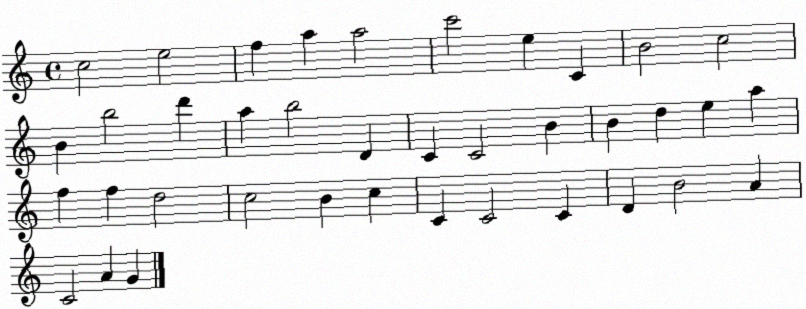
X:1
T:
M:C
L:1/8
K:C
c4 e4 | f2 a2 a4 | c'4 e2 C2 | B4 c4 |
B2 b4 d'2 | a2 b4 D2 | C2 C4 B2 | B2 d2 e2 a2 |
f2 f2 d4 | c4 B2 c2 | C2 C4 C2 | D2 B4 A2 |
C4 A2 G2 |]